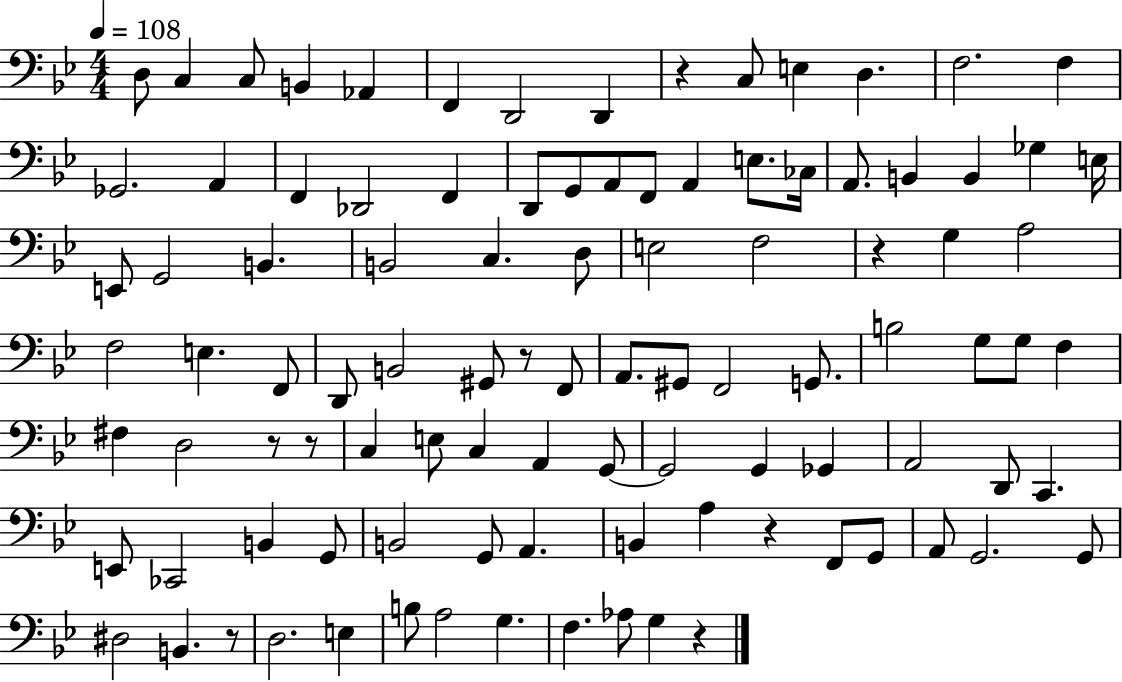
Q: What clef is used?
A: bass